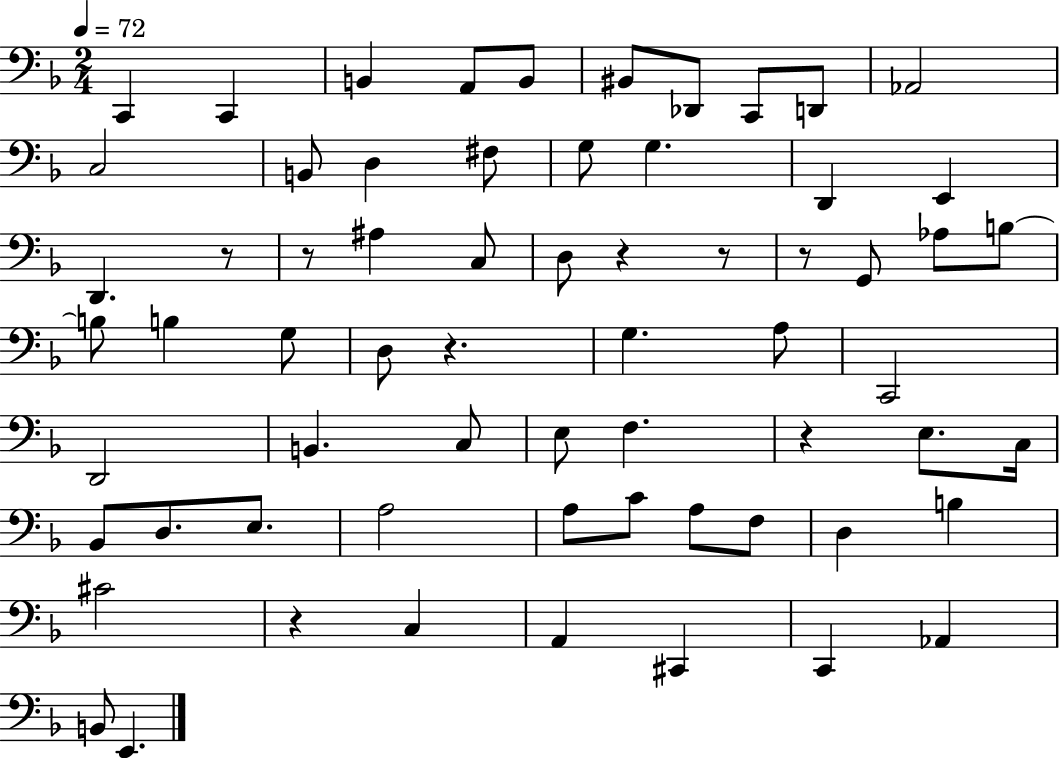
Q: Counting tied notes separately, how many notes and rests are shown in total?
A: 65